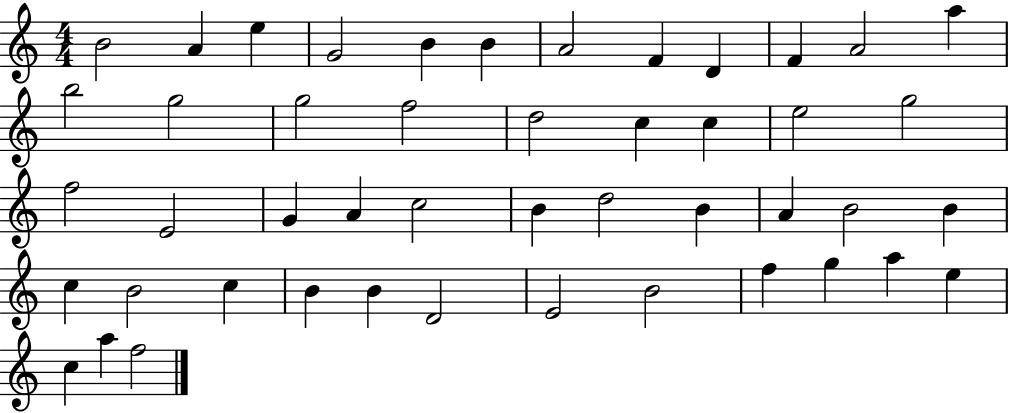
X:1
T:
M:4/4
L:1/8
K:C
B4 A2 e2 | G4 B2 B2 | A4 F2 D2 | F2 A4 a2 |
b4 g4 | g4 f4 | d4 c2 c2 | e4 g4 |
f4 E4 | G2 A2 c4 | B2 d4 B2 | A2 B4 B2 |
c2 B4 c2 | B2 B2 D4 | E4 B4 | f2 g2 a2 e2 |
c2 a2 f4 |]